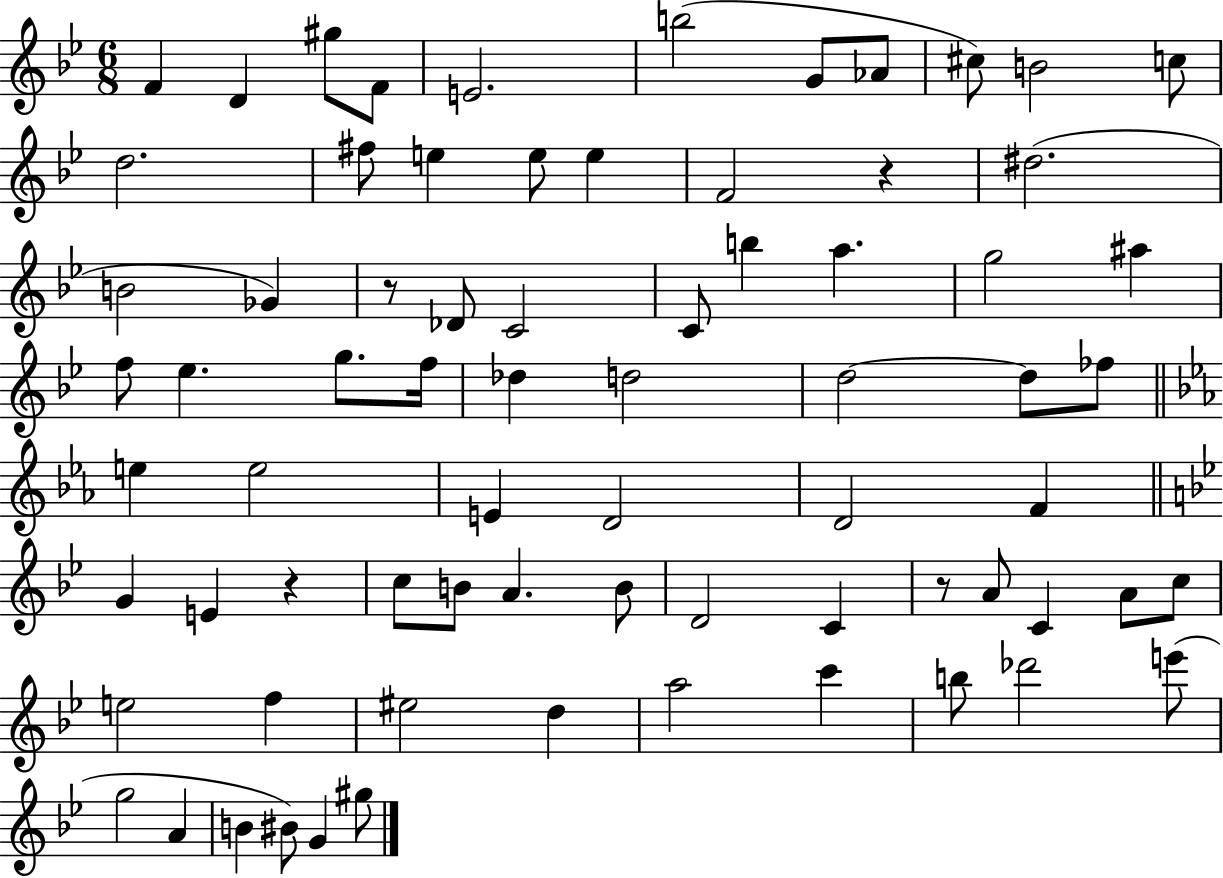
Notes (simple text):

F4/q D4/q G#5/e F4/e E4/h. B5/h G4/e Ab4/e C#5/e B4/h C5/e D5/h. F#5/e E5/q E5/e E5/q F4/h R/q D#5/h. B4/h Gb4/q R/e Db4/e C4/h C4/e B5/q A5/q. G5/h A#5/q F5/e Eb5/q. G5/e. F5/s Db5/q D5/h D5/h D5/e Fb5/e E5/q E5/h E4/q D4/h D4/h F4/q G4/q E4/q R/q C5/e B4/e A4/q. B4/e D4/h C4/q R/e A4/e C4/q A4/e C5/e E5/h F5/q E#5/h D5/q A5/h C6/q B5/e Db6/h E6/e G5/h A4/q B4/q B#4/e G4/q G#5/e